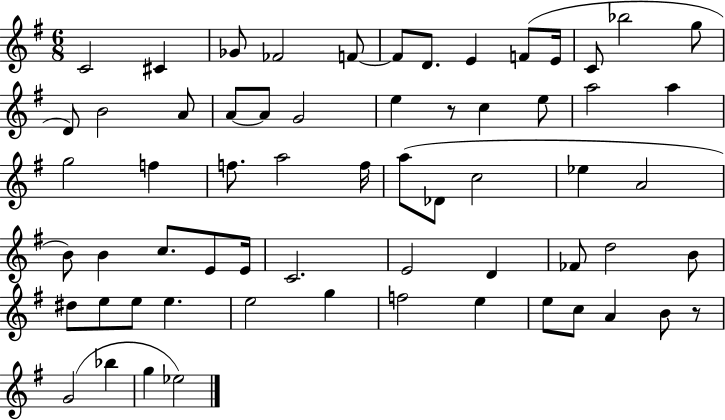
C4/h C#4/q Gb4/e Fb4/h F4/e F4/e D4/e. E4/q F4/e E4/s C4/e Bb5/h G5/e D4/e B4/h A4/e A4/e A4/e G4/h E5/q R/e C5/q E5/e A5/h A5/q G5/h F5/q F5/e. A5/h F5/s A5/e Db4/e C5/h Eb5/q A4/h B4/e B4/q C5/e. E4/e E4/s C4/h. E4/h D4/q Fb4/e D5/h B4/e D#5/e E5/e E5/e E5/q. E5/h G5/q F5/h E5/q E5/e C5/e A4/q B4/e R/e G4/h Bb5/q G5/q Eb5/h